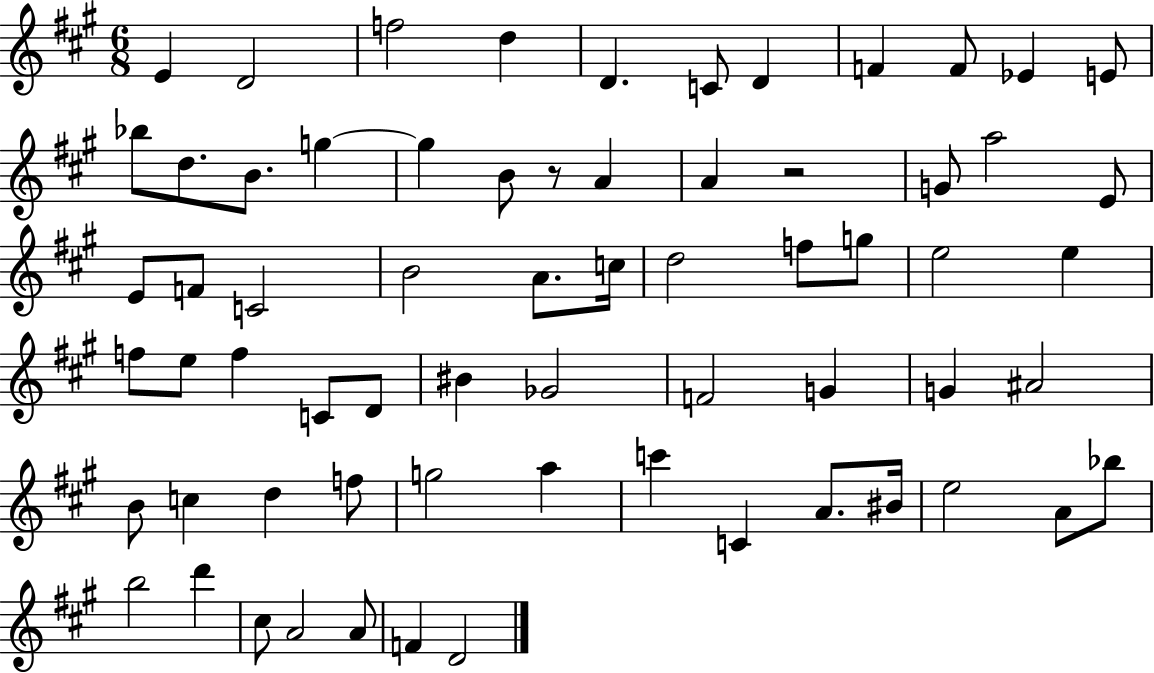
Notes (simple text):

E4/q D4/h F5/h D5/q D4/q. C4/e D4/q F4/q F4/e Eb4/q E4/e Bb5/e D5/e. B4/e. G5/q G5/q B4/e R/e A4/q A4/q R/h G4/e A5/h E4/e E4/e F4/e C4/h B4/h A4/e. C5/s D5/h F5/e G5/e E5/h E5/q F5/e E5/e F5/q C4/e D4/e B#4/q Gb4/h F4/h G4/q G4/q A#4/h B4/e C5/q D5/q F5/e G5/h A5/q C6/q C4/q A4/e. B#4/s E5/h A4/e Bb5/e B5/h D6/q C#5/e A4/h A4/e F4/q D4/h